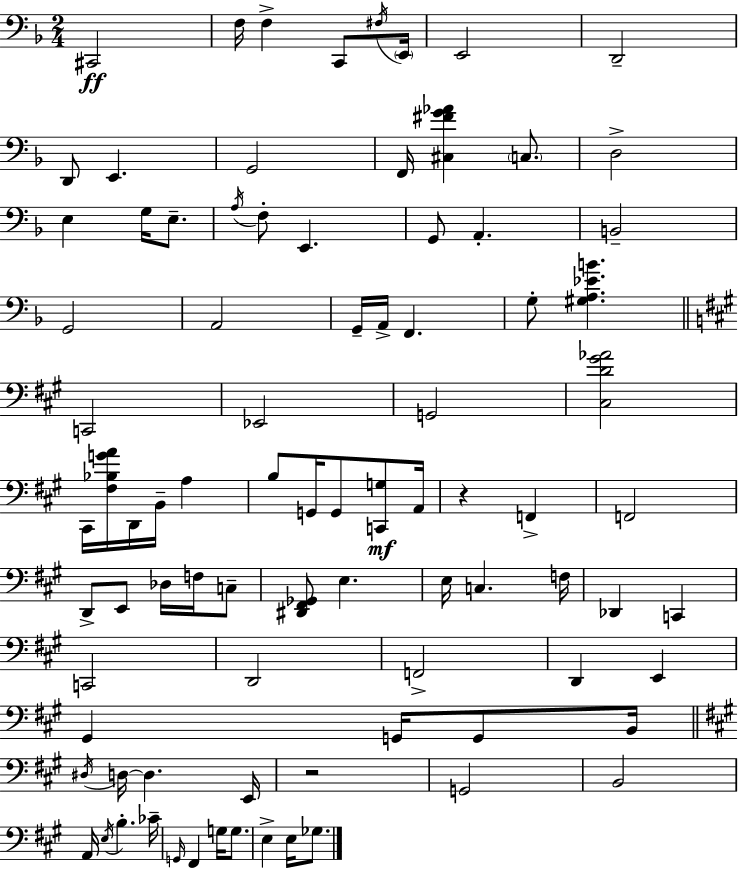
{
  \clef bass
  \numericTimeSignature
  \time 2/4
  \key f \major
  cis,2\ff | f16 f4-> c,8 \acciaccatura { fis16 } \parenthesize e,16 | e,2 | d,2-- | \break d,8 e,4. | g,2 | f,16 <cis fis' g' aes'>4 \parenthesize c8. | d2-> | \break e4 g16 e8.-- | \acciaccatura { a16 } f8-. e,4. | g,8 a,4.-. | b,2-- | \break g,2 | a,2 | g,16-- a,16-> f,4. | g8-. <gis a ees' b'>4. | \break \bar "||" \break \key a \major c,2 | ees,2 | g,2 | <cis d' gis' aes'>2 | \break cis,16 <fis bes g' a'>16 d,16 b,16-- a4 | b8 g,16 g,8 <c, g>8\mf a,16 | r4 f,4-> | f,2 | \break d,8-> e,8 des16 f16 c8-- | <dis, fis, ges,>8 e4. | e16 c4. f16 | des,4 c,4 | \break c,2 | d,2 | f,2-> | d,4 e,4 | \break gis,4 g,16 g,8 b,16 | \bar "||" \break \key a \major \acciaccatura { dis16 } d16~ d4. e,16 | r2 | g,2 | b,2 | \break a,16 \acciaccatura { e16 } b4.-. ces'16-- | \grace { g,16 } fis,4 g16 g8. | e4-> e16 ges8. | \bar "|."
}